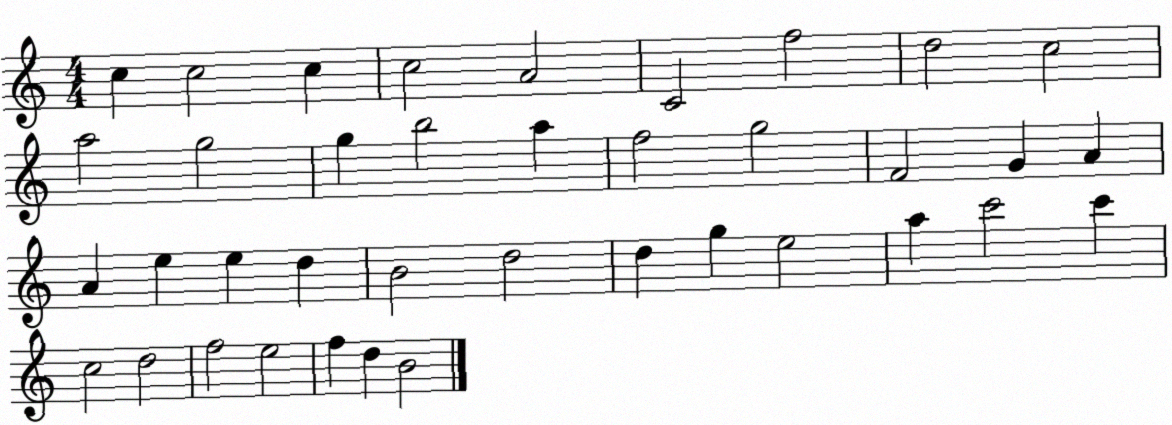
X:1
T:
M:4/4
L:1/8
K:C
c2 c4 c2 | c4 A4 | C4 f4 | d4 c4 |
a4 g4 | g2 b4 a2 | f4 g4 | F4 G2 A2 |
A2 e2 e2 d2 | B4 d4 | d2 g2 e4 | a2 c'4 c'2 |
c4 d4 | f4 e4 | f2 d2 B4 |]